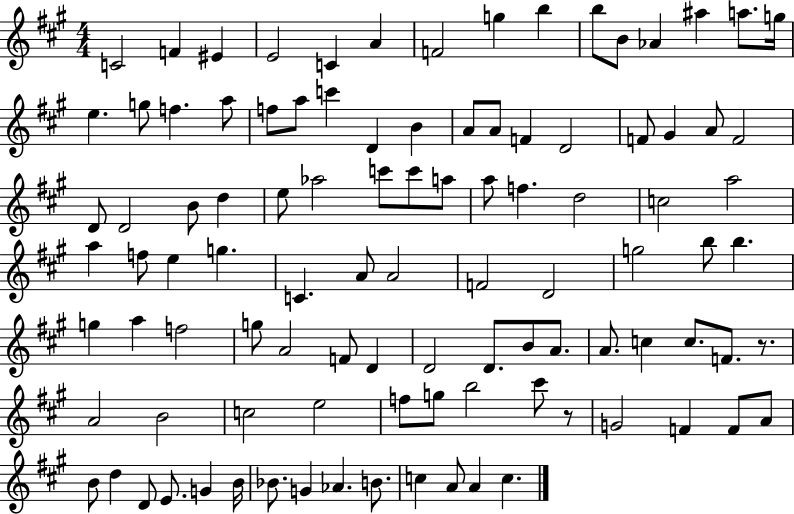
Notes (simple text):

C4/h F4/q E#4/q E4/h C4/q A4/q F4/h G5/q B5/q B5/e B4/e Ab4/q A#5/q A5/e. G5/s E5/q. G5/e F5/q. A5/e F5/e A5/e C6/q D4/q B4/q A4/e A4/e F4/q D4/h F4/e G#4/q A4/e F4/h D4/e D4/h B4/e D5/q E5/e Ab5/h C6/e C6/e A5/e A5/e F5/q. D5/h C5/h A5/h A5/q F5/e E5/q G5/q. C4/q. A4/e A4/h F4/h D4/h G5/h B5/e B5/q. G5/q A5/q F5/h G5/e A4/h F4/e D4/q D4/h D4/e. B4/e A4/e. A4/e. C5/q C5/e. F4/e. R/e. A4/h B4/h C5/h E5/h F5/e G5/e B5/h C#6/e R/e G4/h F4/q F4/e A4/e B4/e D5/q D4/e E4/e. G4/q B4/s Bb4/e. G4/q Ab4/q. B4/e. C5/q A4/e A4/q C5/q.